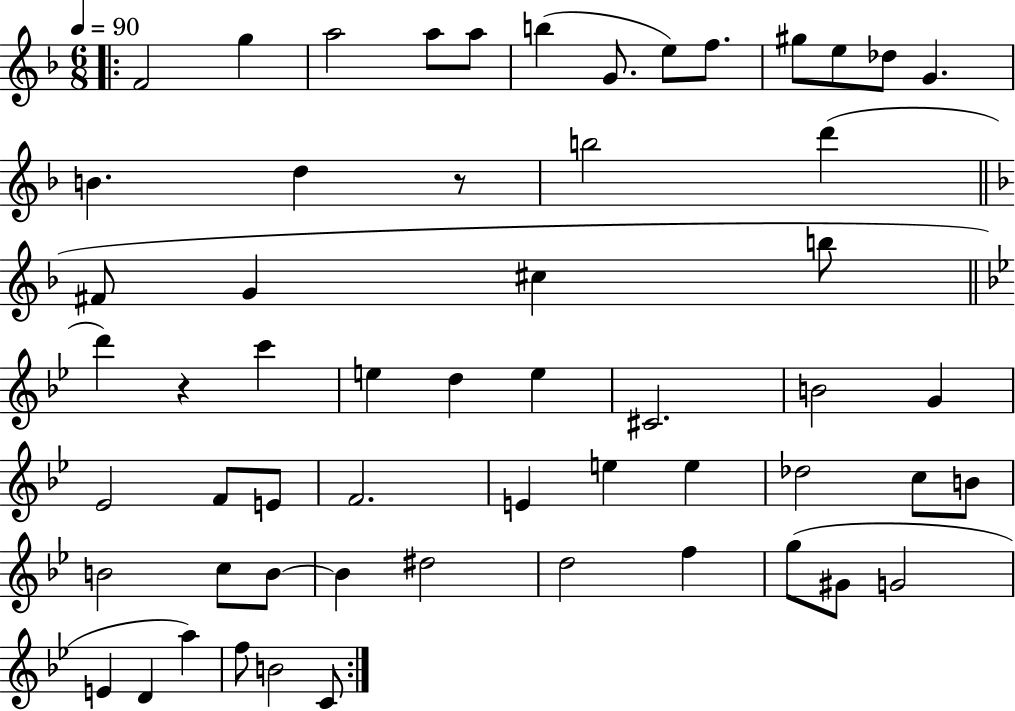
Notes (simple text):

F4/h G5/q A5/h A5/e A5/e B5/q G4/e. E5/e F5/e. G#5/e E5/e Db5/e G4/q. B4/q. D5/q R/e B5/h D6/q F#4/e G4/q C#5/q B5/e D6/q R/q C6/q E5/q D5/q E5/q C#4/h. B4/h G4/q Eb4/h F4/e E4/e F4/h. E4/q E5/q E5/q Db5/h C5/e B4/e B4/h C5/e B4/e B4/q D#5/h D5/h F5/q G5/e G#4/e G4/h E4/q D4/q A5/q F5/e B4/h C4/e